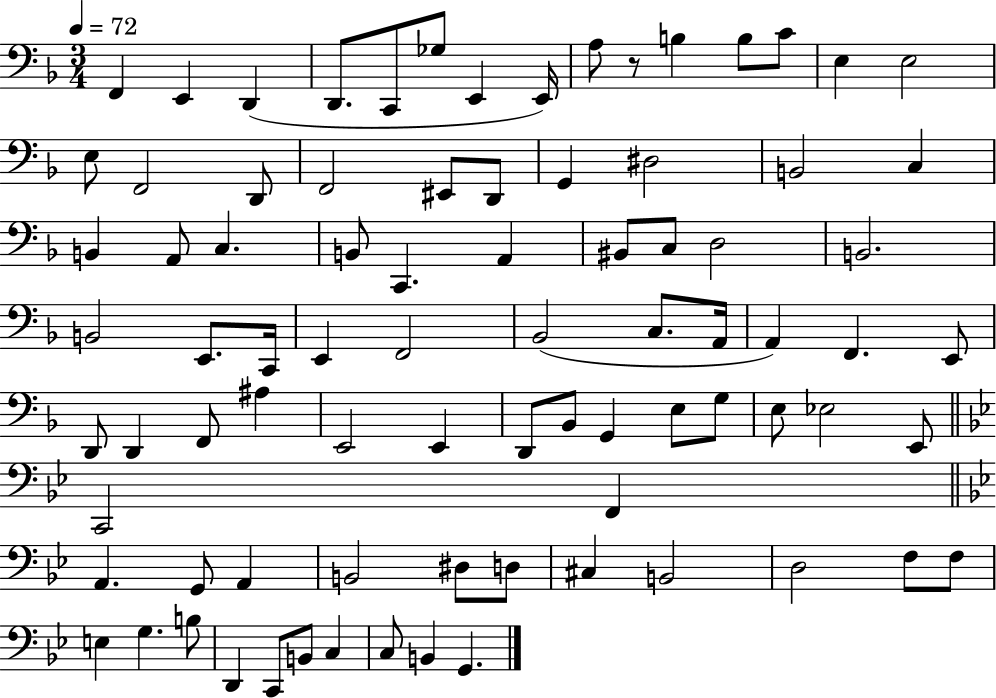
X:1
T:
M:3/4
L:1/8
Q:1/4=72
K:F clef=bass
F,,2 E,,2 (D,,2 | D,,3/2 C,, _G, E,,2 E,,/2) | A, z =B,2 =B, C | E,2 E,4 |
E, F,,4 D,, | F,,4 ^E,, D,, | G,,2 ^D,4 | =B,,4 C,2 |
=B,,2 A,, C,3 | =B,, C,,3 A,,2 | ^B,, C, D,4 | =B,,6 |
=B,,4 E,,3/2 C,,/2 | E,,2 F,,4 | (B,,4 C,3/2 A,,/2 | A,,2) F,,3 E,, |
D,, D,,2 F,, ^A,2 | E,,4 E,,2 | D,, B,, G,,2 E, G, | E, _E,4 =E,, ||
K:Bb clef=bass
C,,4 F,,2 ||
K:Bb clef=bass
A,,3 G,, A,,2 | =B,,4 ^D, =D, | ^C,2 =B,,4 | D,4 F, F, |
=E,2 G,3 =B, | D,,2 C,, =B,, C,2 | C, =B,,2 G,,3 |]